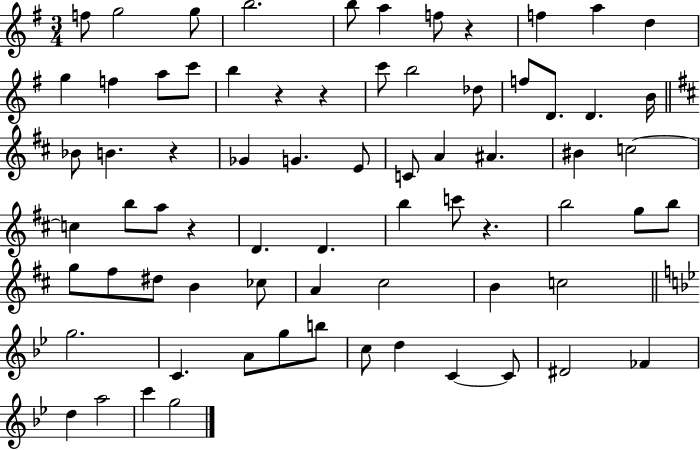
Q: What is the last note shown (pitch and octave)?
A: G5